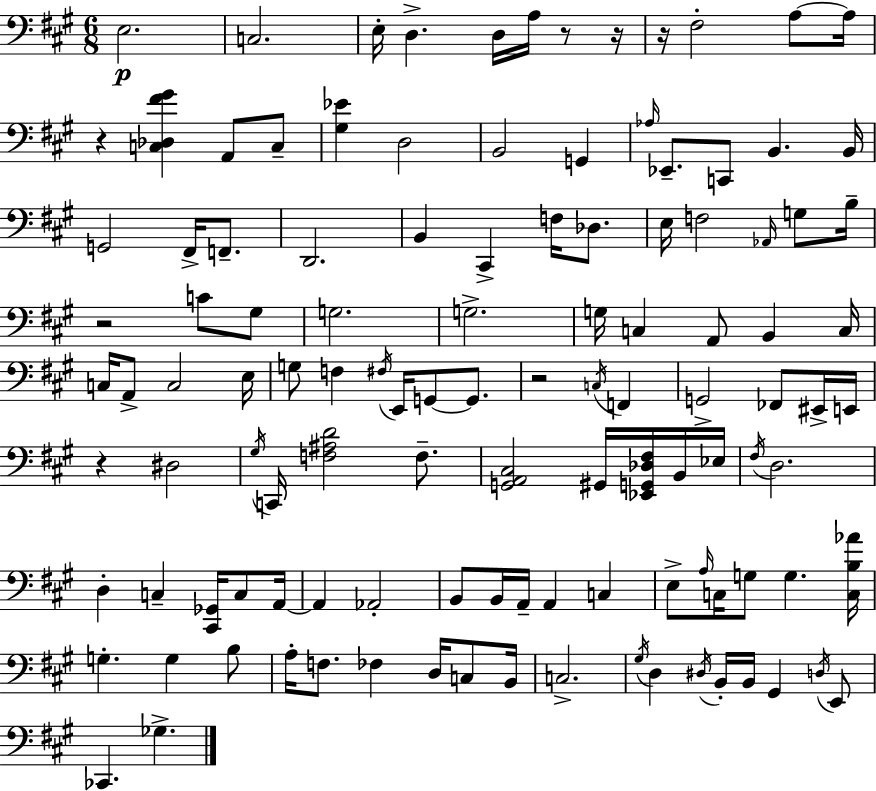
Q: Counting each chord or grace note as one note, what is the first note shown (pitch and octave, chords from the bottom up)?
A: E3